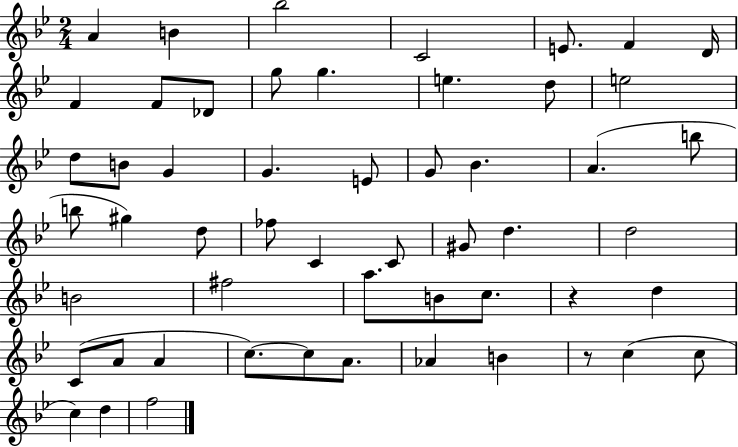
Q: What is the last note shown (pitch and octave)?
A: F5